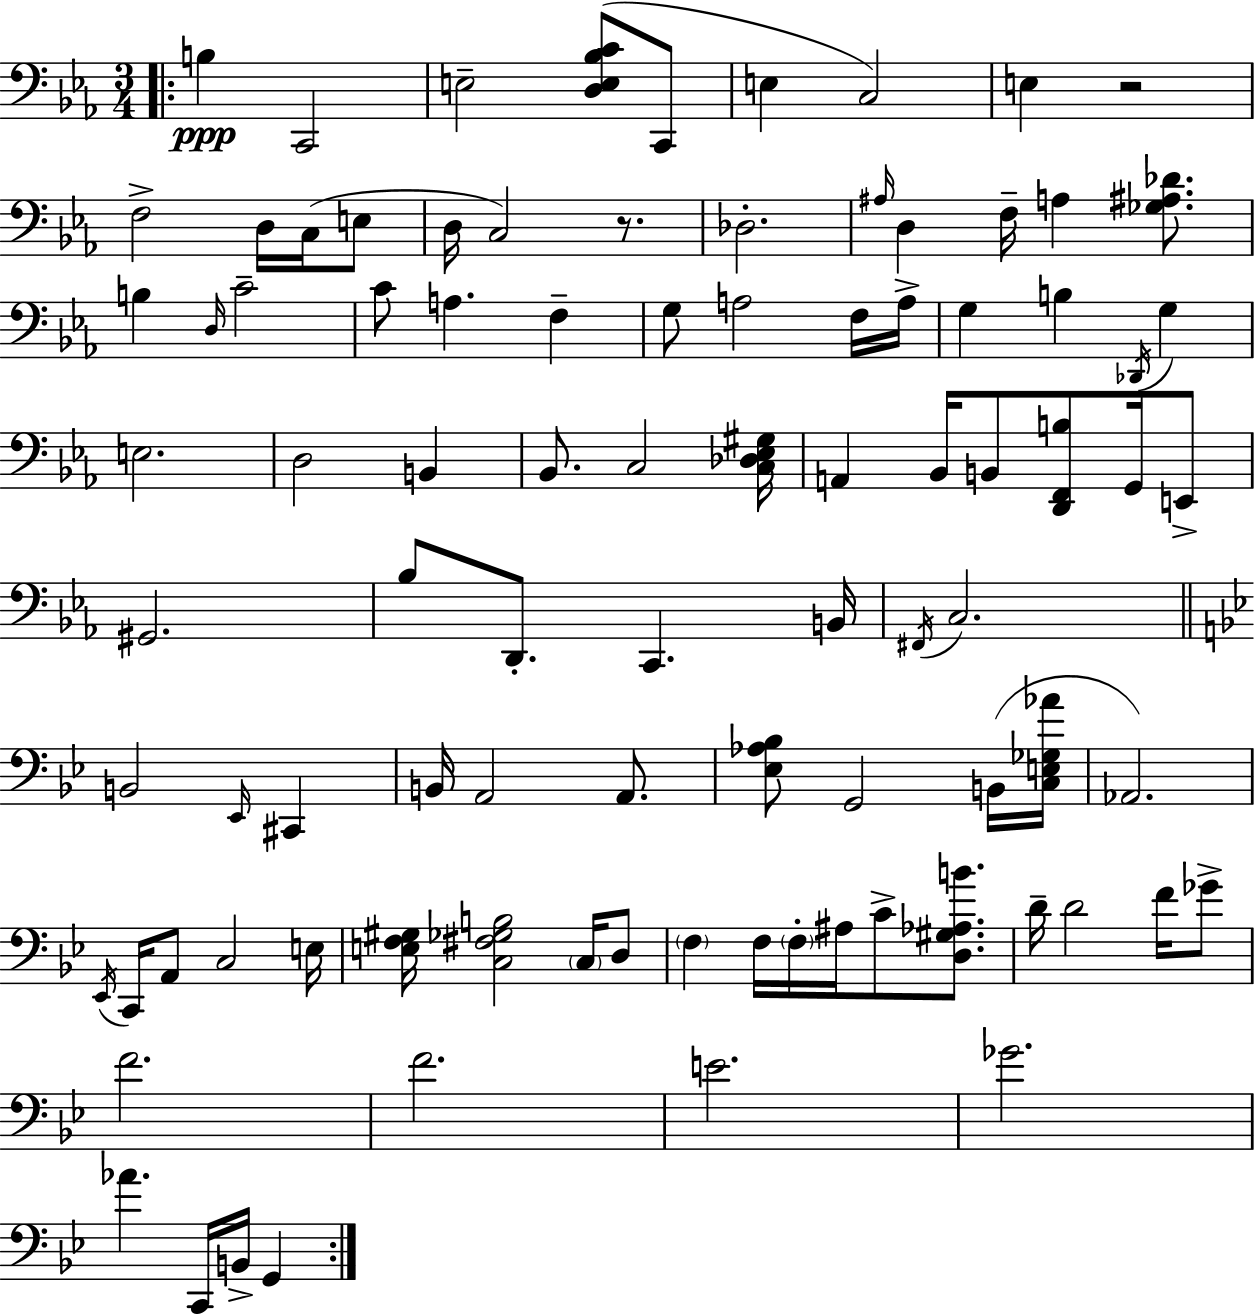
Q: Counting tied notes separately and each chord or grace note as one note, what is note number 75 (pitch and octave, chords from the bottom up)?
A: F3